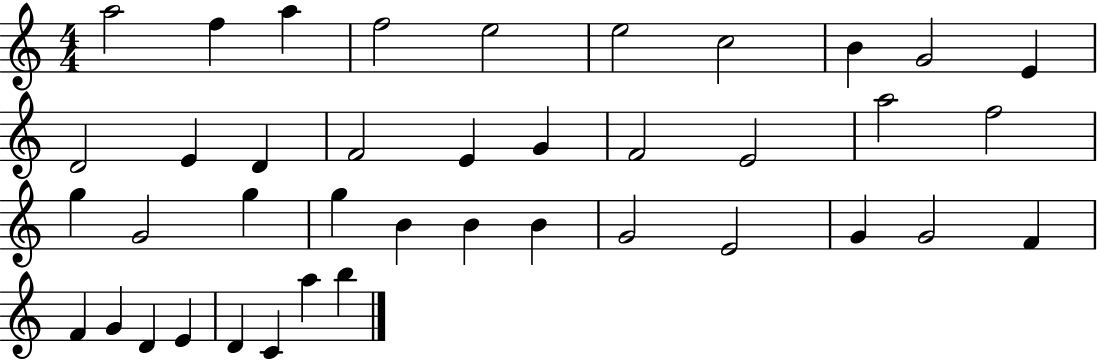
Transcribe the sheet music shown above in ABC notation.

X:1
T:
M:4/4
L:1/8
K:C
a4 f2 a2 | f4 e4 | e4 c4 | B2 G4 E2 |
D4 E2 D2 | F4 E2 G2 | F4 E4 | a4 f4 |
g2 G4 g2 | g2 B2 B2 B2 | G4 E4 | G2 G4 F2 |
F2 G2 D2 E2 | D2 C2 a2 b2 |]